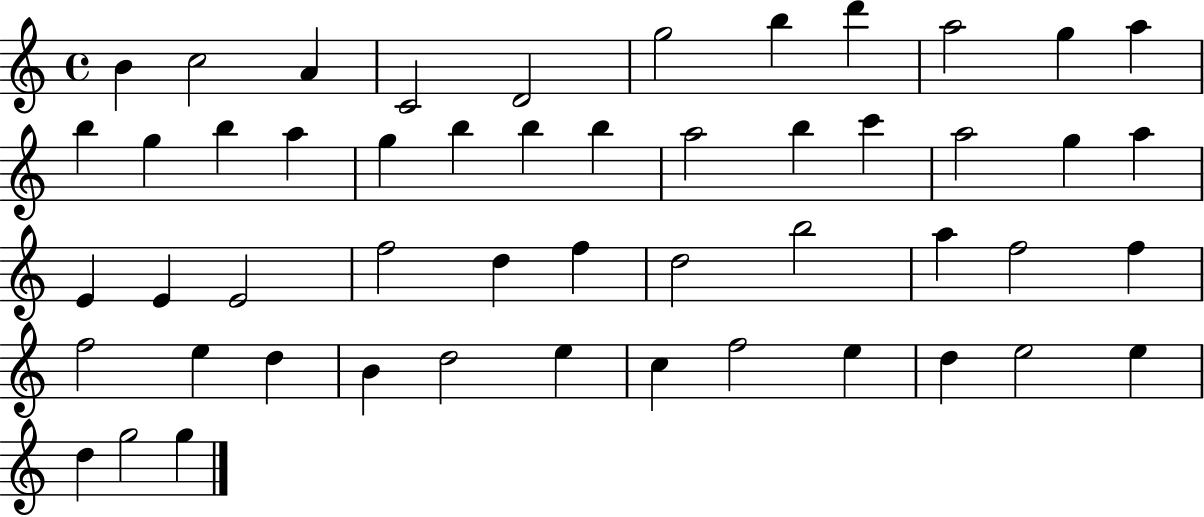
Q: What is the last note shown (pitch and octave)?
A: G5